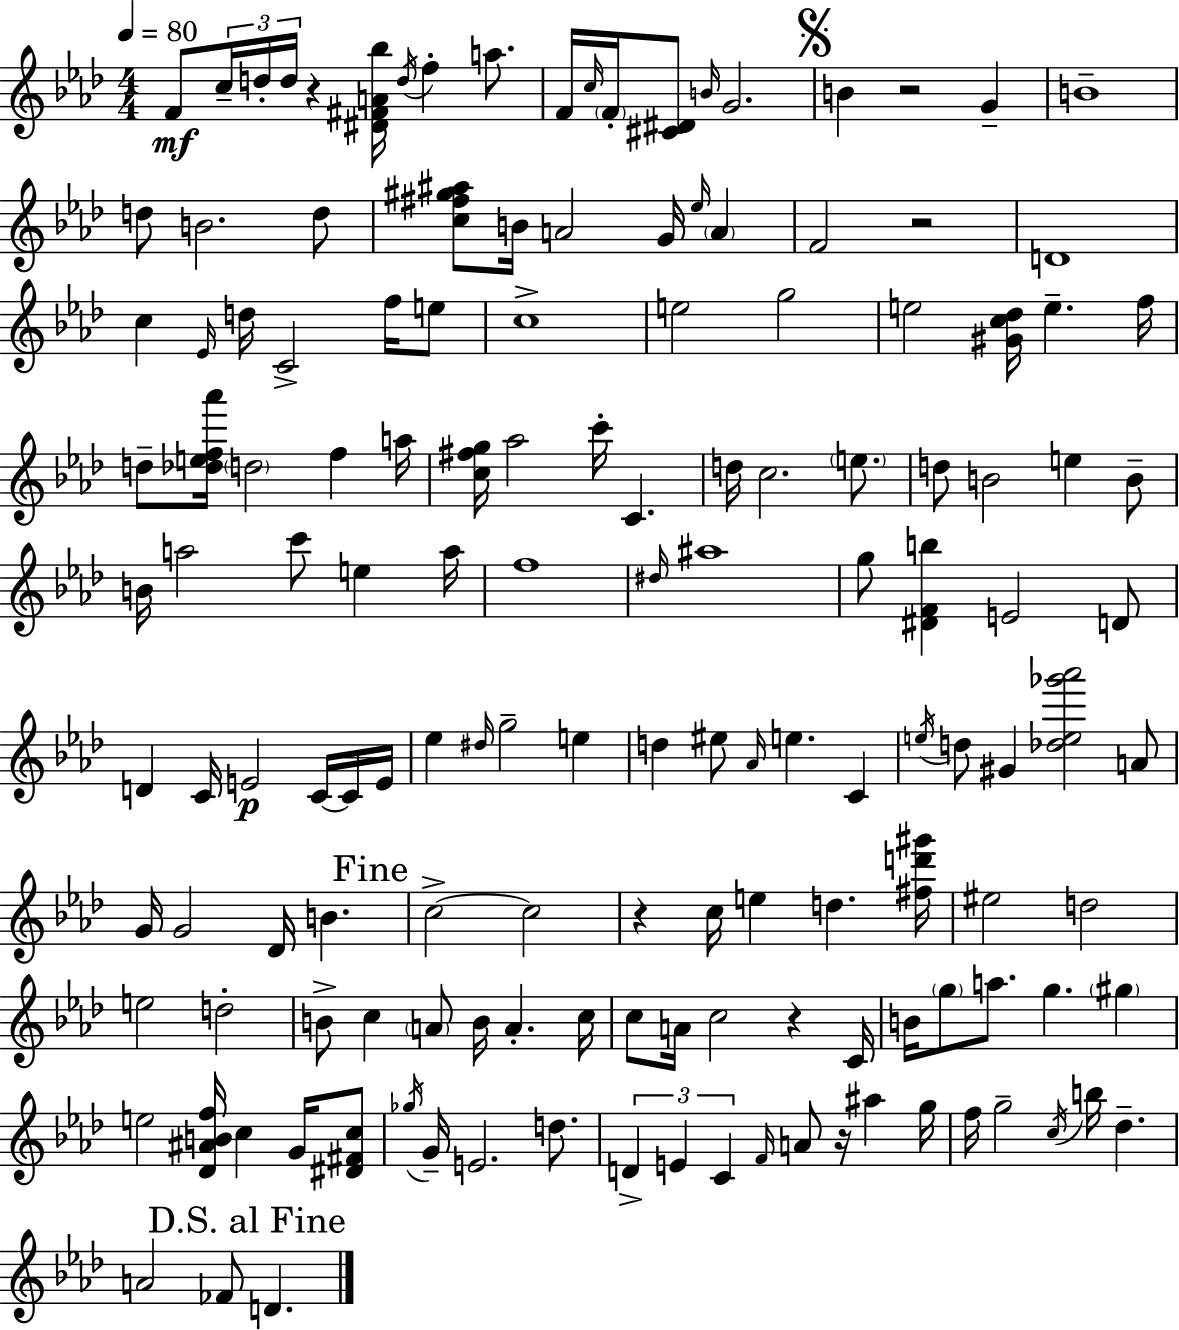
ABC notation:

X:1
T:
M:4/4
L:1/8
Q:1/4=80
K:Fm
!mf!F (3!tenuto!c/2 .=d/2 =d/2 z2 [^D^F=Ab]/2 {/=d/2} .=f2 =a3/2 | F/2 {c/2} .F/2 [^C^D] {=B/2} G6 !segno!| =B2 z4 !tenuto!G2 | !tenuto!=B8 |
=d =B6 =d | [c^f^g^a] =B/2 =A4 =G/2 {e/2} =A2 | F4 z4 | =D8 |
c2 {E/2} =d/2 !accent!C4 f/2 =e | !accent!c8 | =e4 g4 | =e4 [^Gcd]/2 !tenuto!=e3 f/2 |
!tenuto!=d [_d=efa']/2 =d4 f2 =a/2 | [c^fg]/2 a4 .c'/2 C3 | =d/2 c6 =e3/2 | =d =B4 =e2 !tenuto!=B |
=B/2 =a4 c' =e2 =a/2 | f8 | {^d/2} ^a8 | g [^DF=b]2 =E4 =D |
=D2 C/2 !p!=E4 C/2- C/2 =E/2 | e2 {^d/2} !tenuto!g4 =e2 | =d2 ^e {A/2} =e3 C2 | {/=e/2} =d ^G2 [_d=e_g'a']4 =A |
G/2 G4 D/2 =B3 "^Fine"| !accent!c4- c4 | z2 c/2 =e2 =d3 [^f=d'^g']/2 | ^e4 =d4 |
=e4 .=d4 | !accent!=B c2 =A =B/2 .=A3 c/2 | c =A/2 c4 z2 C/2 | =B/2 g =a3/2 g3 ^g2 |
=e4 [D^A=Bf]/2 c2 G/2 [^D^Fc] | {/_g/2} !tenuto!=G/2 =E6 =d3/2 | (3!accent!=D2 =E2 C2 {F/2} =A z/2 ^a2 g/2 | f/2 !tenuto!g4 {/c/2} =b/2 !tenuto!d3 |
=A4 _F =D3 "^D.S. al Fine"|]